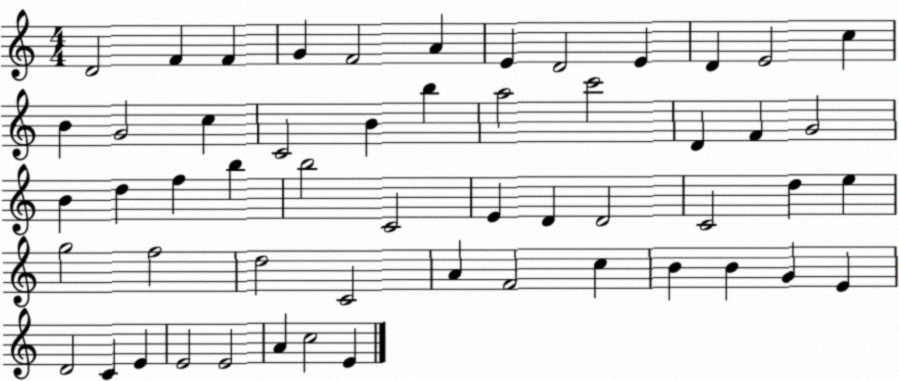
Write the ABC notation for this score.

X:1
T:
M:4/4
L:1/8
K:C
D4 F2 F2 | G2 F4 A2 | E2 D4 E2 | D2 E4 c2 |
B2 G4 c2 | C4 B2 b2 | a4 c'4 | D2 F2 G4 |
B2 d2 f2 b2 | b4 C4 | E2 D2 D4 | C4 d2 e2 |
g4 f4 | d4 C4 | A2 F4 c2 | B2 B2 G2 E2 |
D4 C2 E2 | E4 E4 | A2 c4 E2 |]